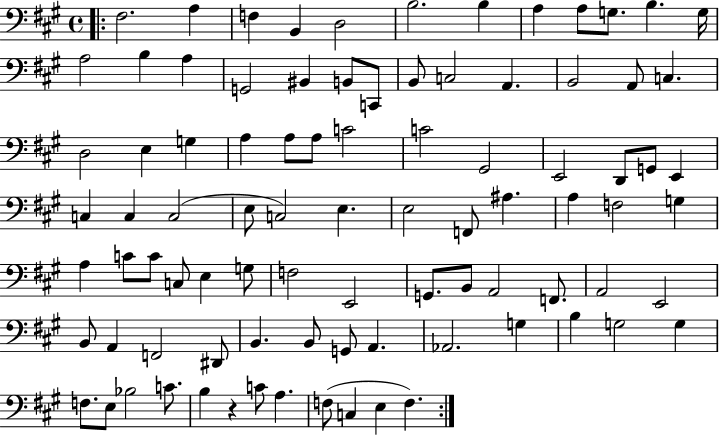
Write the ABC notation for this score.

X:1
T:
M:C
L:1/8
K:A clef=bass
|: F,6 A,2 | =F,2 B,,2 D,4 | B,6 B,2 | A,2 A, =G,3/2 B,3 =G,/2 |
A,4 B,2 A,2 | =G,,4 ^B,,2 =B,, =C,, | B,, =C,4 A,,3 | B,,4 A,, =C,3 |
D,4 E,2 =G,2 | A,2 A, A, =C4 | =C4 G,,4 | E,,4 D,, =G,, E,,2 |
=C,2 =C,2 (=C,4 | E, =C,4) E,3 | E,4 =F,, ^A,3 | A,2 =F,4 =G,2 |
A,2 =C =C =C, E,2 =G, | =F,4 E,,4 | =G,,3/2 B,, A,,4 =F,,3/2 | A,,4 E,,4 |
B,, A,,2 =F,,4 ^D,, | B,,3 B,, =G,, A,,3 | _A,,6 =G,2 | B,2 =G,4 =G,2 |
=F,3/2 E, _B,4 =C3/2 | B,2 z2 =C A,3 | (=F, =C,2 E,2 =F,3) :|